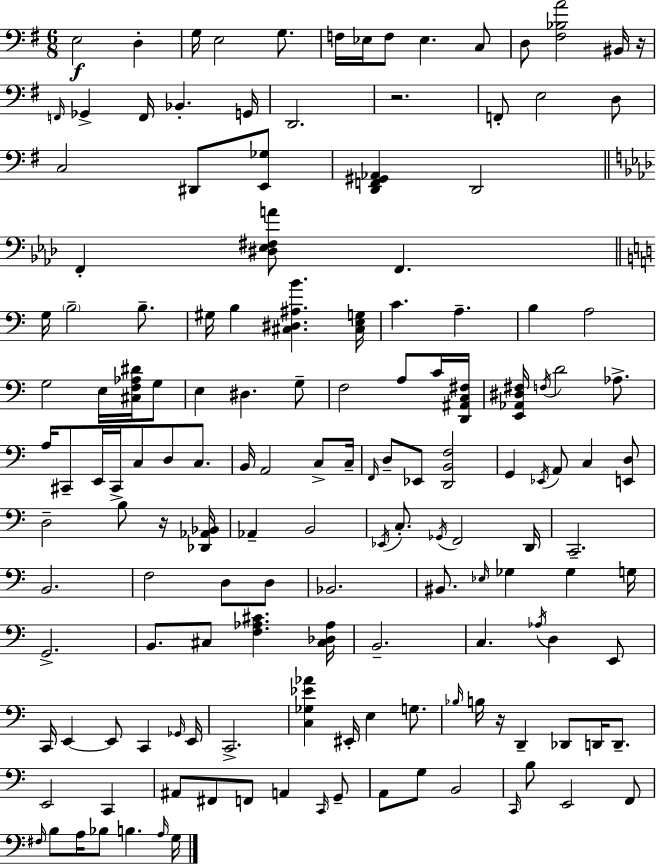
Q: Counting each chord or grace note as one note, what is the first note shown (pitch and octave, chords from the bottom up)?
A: E3